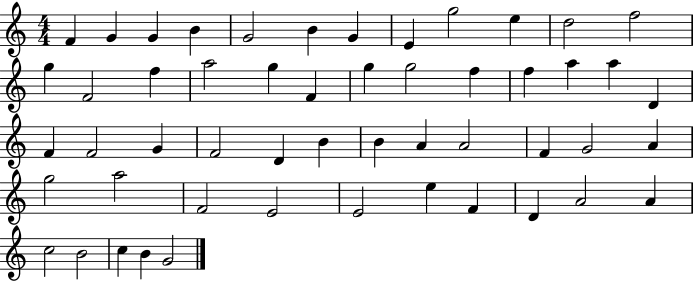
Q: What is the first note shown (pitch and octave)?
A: F4